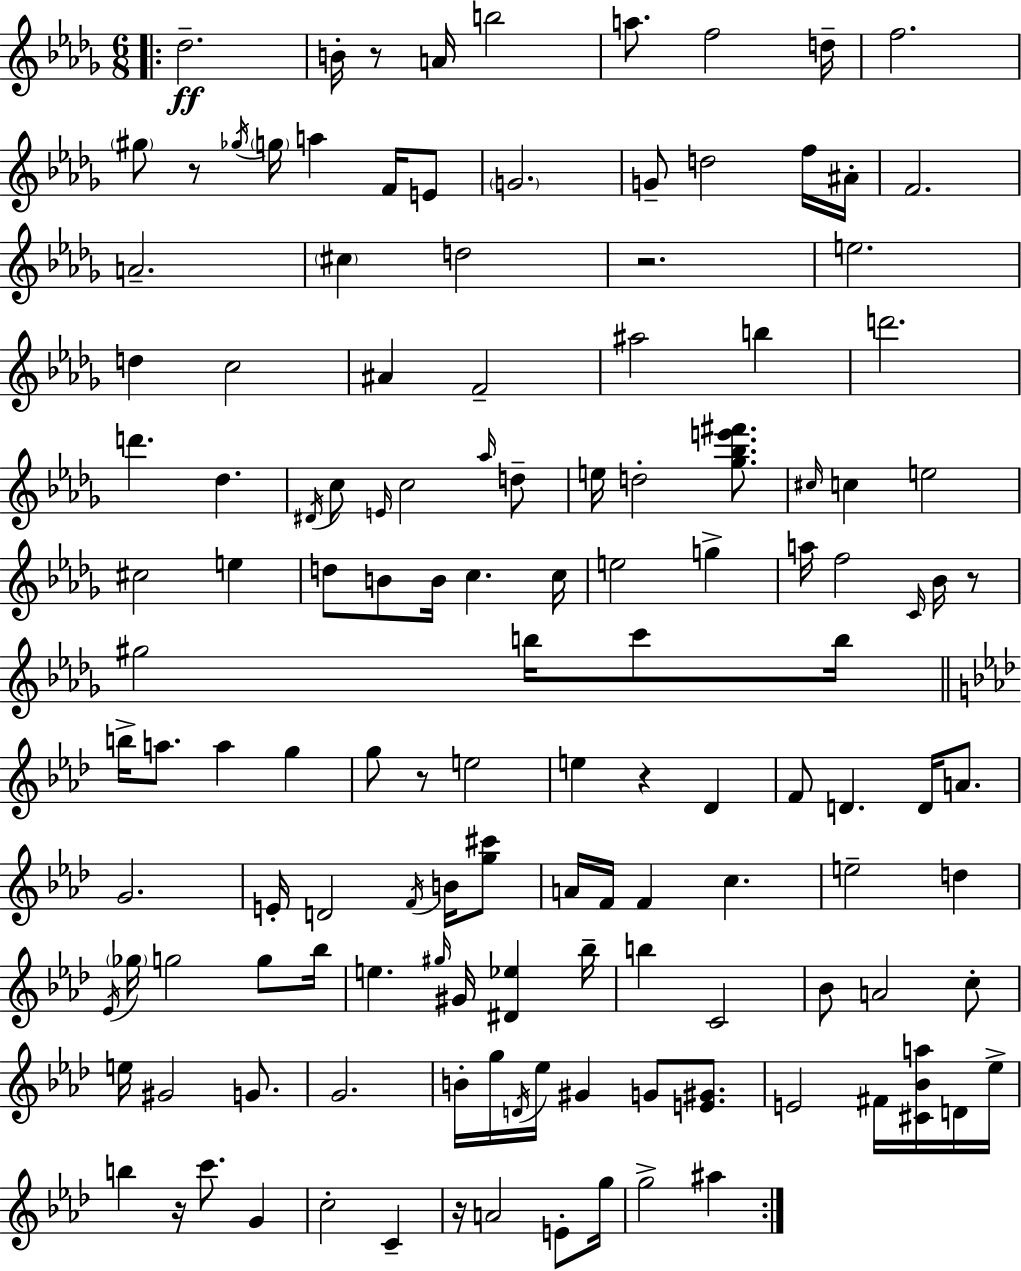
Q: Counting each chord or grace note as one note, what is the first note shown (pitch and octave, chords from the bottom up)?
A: Db5